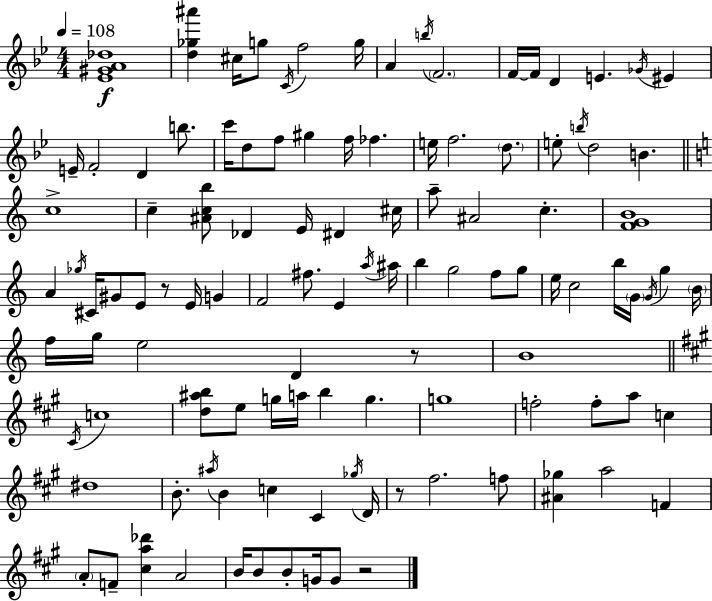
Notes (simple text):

[Eb4,G#4,A4,Db5]/w [D5,Gb5,A#6]/q C#5/s G5/e {C4/s} F5/h G5/s A4/q {B5/s} F4/h. F4/s F4/s D4/q E4/q. {Gb4/s} E#4/q E4/s F4/h D4/q B5/e. C6/s D5/e F5/e G#5/q F5/s Fb5/q. E5/s F5/h. D5/e. E5/e {B5/s} D5/h B4/q. C5/w C5/q [A#4,C5,B5]/e Db4/q E4/s D#4/q C#5/s A5/e A#4/h C5/q. [F4,G4,B4]/w A4/q {Gb5/s} C#4/s G#4/e E4/e R/e E4/s G4/q F4/h F#5/e. E4/q {A5/s} A#5/s B5/q G5/h F5/e G5/e E5/s C5/h B5/s G4/s {G4/s} G5/q B4/s F5/s G5/s E5/h D4/q R/e B4/w {C#4/s} C5/w [D5,A#5,B5]/e E5/e G5/s A5/s B5/q G5/q. G5/w F5/h F5/e A5/e C5/q D#5/w B4/e. {A#5/s} B4/q C5/q C#4/q {Gb5/s} D4/s R/e F#5/h. F5/e [A#4,Gb5]/q A5/h F4/q A4/e F4/e [C#5,A5,Db6]/q A4/h B4/s B4/e B4/e G4/s G4/e R/h